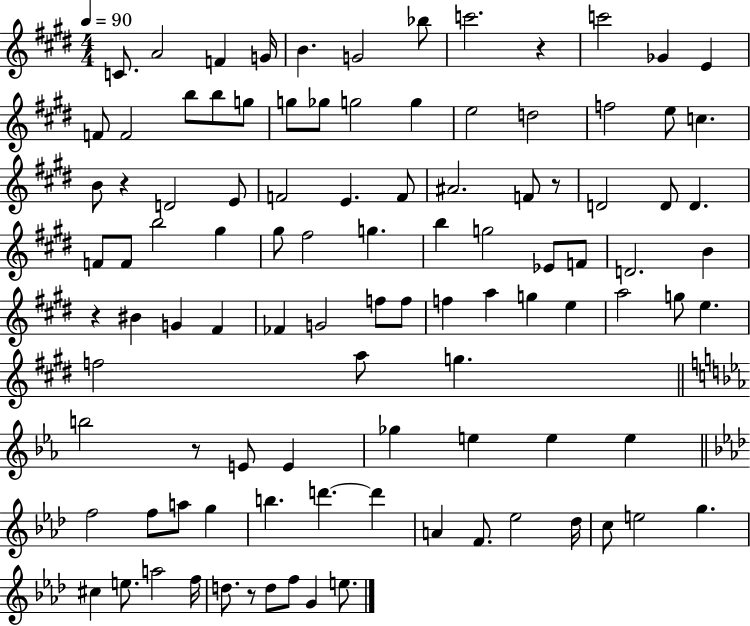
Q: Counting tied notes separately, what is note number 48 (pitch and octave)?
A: D4